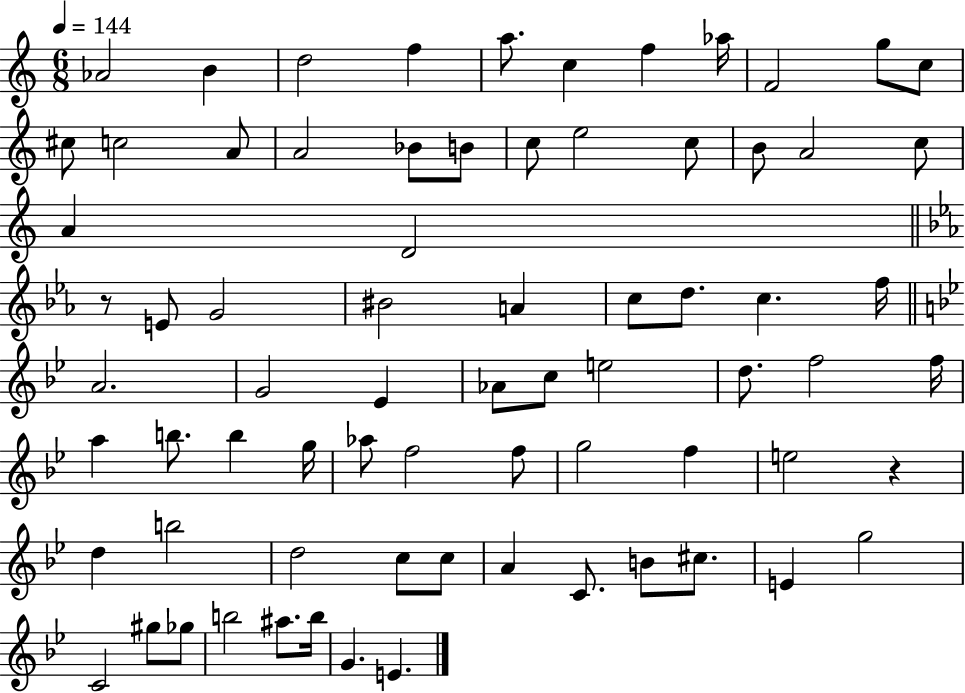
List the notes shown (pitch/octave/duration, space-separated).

Ab4/h B4/q D5/h F5/q A5/e. C5/q F5/q Ab5/s F4/h G5/e C5/e C#5/e C5/h A4/e A4/h Bb4/e B4/e C5/e E5/h C5/e B4/e A4/h C5/e A4/q D4/h R/e E4/e G4/h B#4/h A4/q C5/e D5/e. C5/q. F5/s A4/h. G4/h Eb4/q Ab4/e C5/e E5/h D5/e. F5/h F5/s A5/q B5/e. B5/q G5/s Ab5/e F5/h F5/e G5/h F5/q E5/h R/q D5/q B5/h D5/h C5/e C5/e A4/q C4/e. B4/e C#5/e. E4/q G5/h C4/h G#5/e Gb5/e B5/h A#5/e. B5/s G4/q. E4/q.